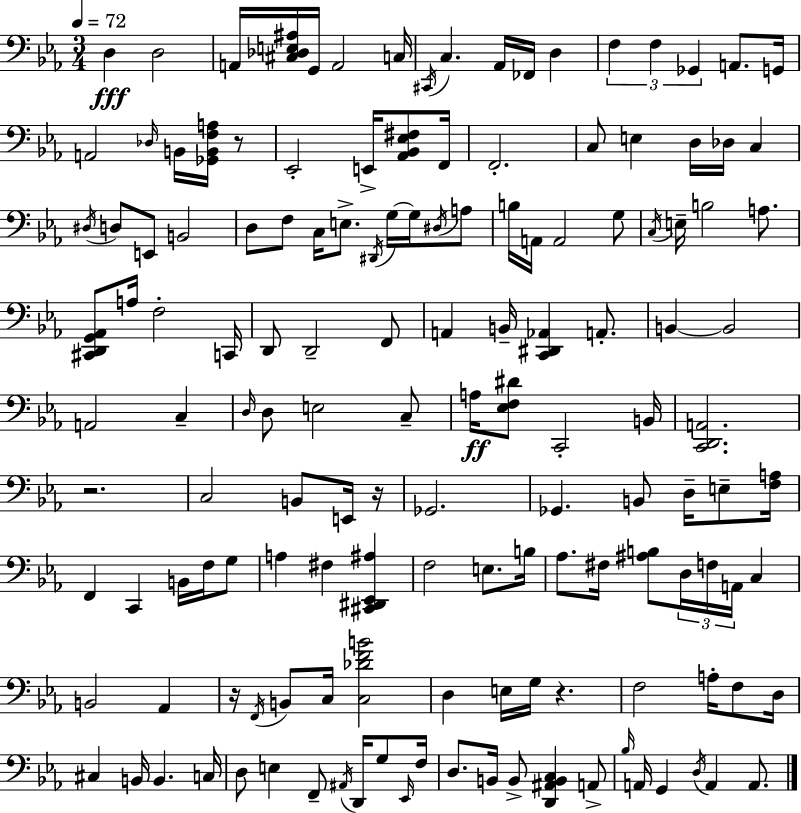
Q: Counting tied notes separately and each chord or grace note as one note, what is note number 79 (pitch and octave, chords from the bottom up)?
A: E2